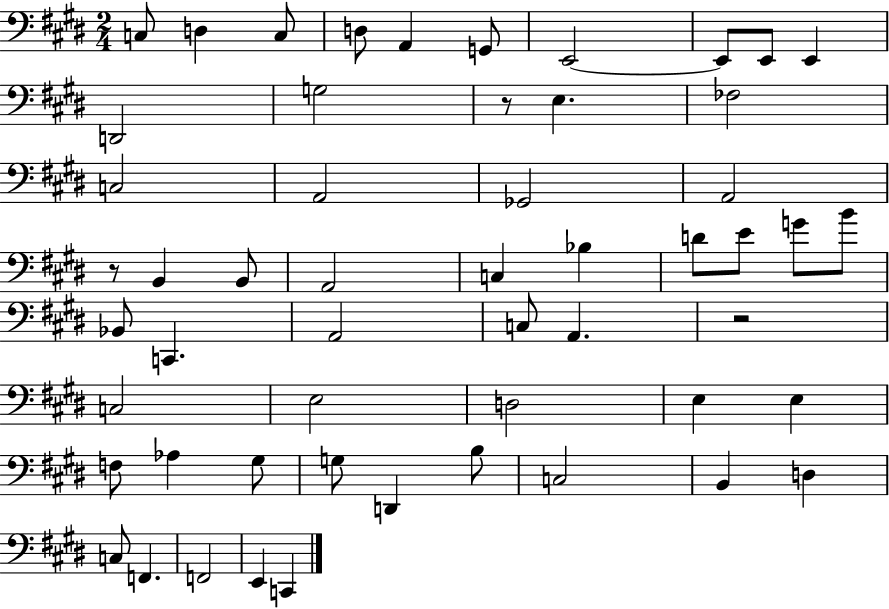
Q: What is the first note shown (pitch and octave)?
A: C3